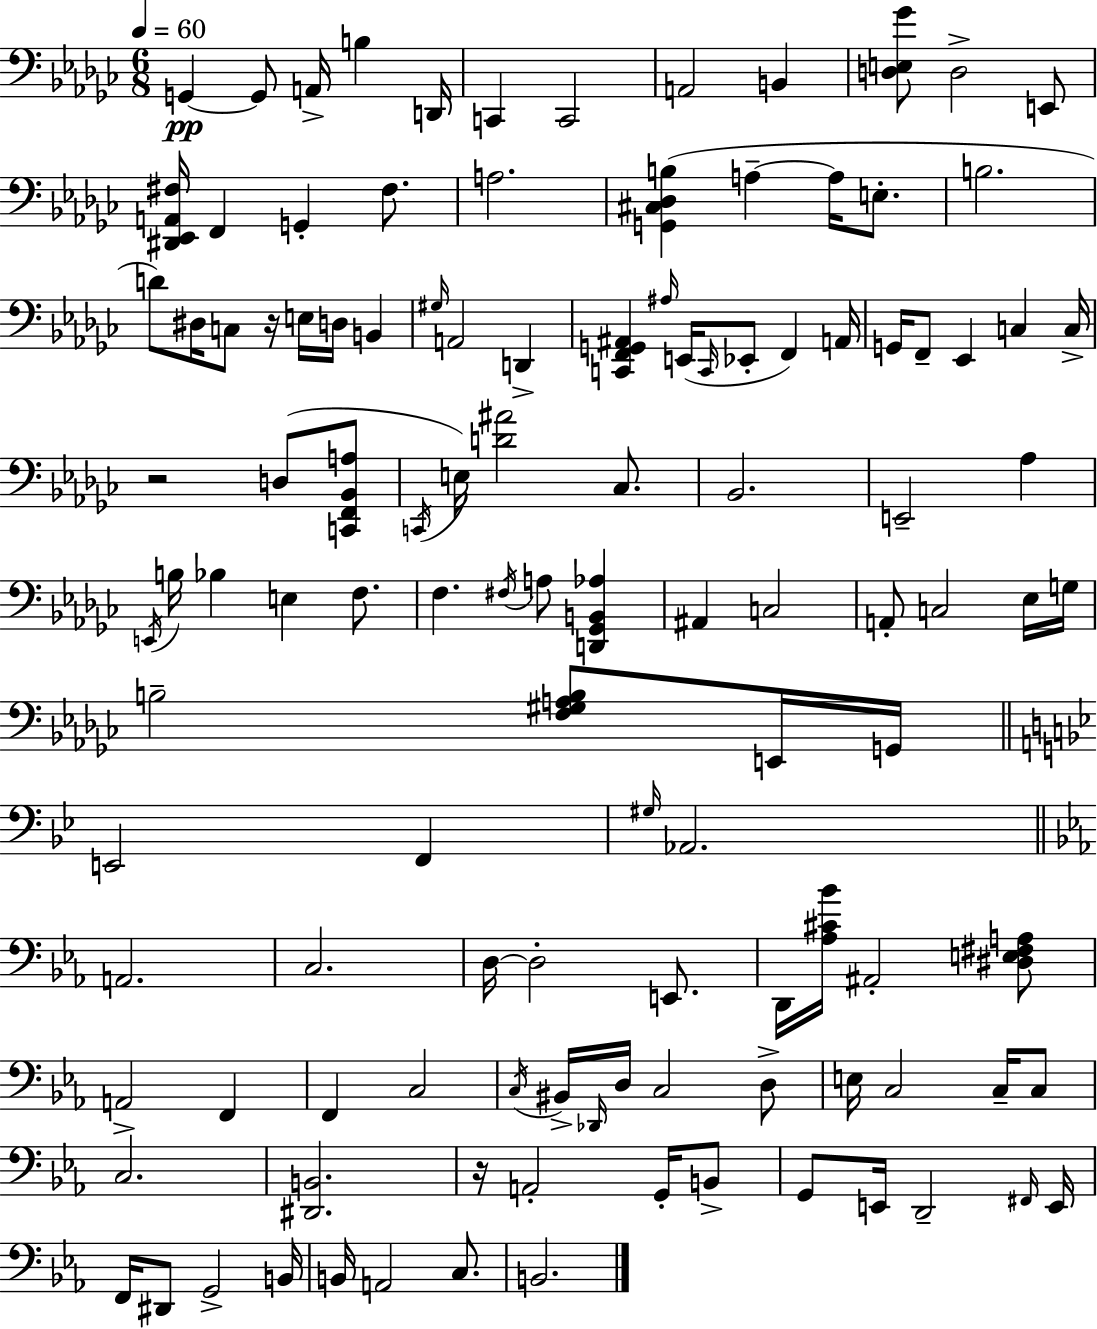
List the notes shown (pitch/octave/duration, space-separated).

G2/q G2/e A2/s B3/q D2/s C2/q C2/h A2/h B2/q [D3,E3,Gb4]/e D3/h E2/e [D#2,Eb2,A2,F#3]/s F2/q G2/q F#3/e. A3/h. [G2,C#3,Db3,B3]/q A3/q A3/s E3/e. B3/h. D4/e D#3/s C3/e R/s E3/s D3/s B2/q {G#3/s} A2/h D2/q [C2,F2,G2,A#2]/q {A#3/s} E2/s {C2/s} Eb2/e F2/q A2/s G2/s F2/e Eb2/q C3/q C3/s R/h D3/e [C2,F2,Bb2,A3]/e {C2/s} E3/s [D4,A#4]/h Cb3/e. Bb2/h. E2/h Ab3/q {E2/s} B3/s Bb3/q E3/q F3/e. F3/q. {F#3/s} A3/e [D2,Gb2,B2,Ab3]/q A#2/q C3/h A2/e C3/h Eb3/s G3/s B3/h [F3,G#3,A3,B3]/e E2/s G2/s E2/h F2/q {G#3/s} Ab2/h. A2/h. C3/h. D3/s D3/h E2/e. D2/s [Ab3,C#4,Bb4]/s A#2/h [D#3,E3,F#3,A3]/e A2/h F2/q F2/q C3/h {C3/s} B#2/s {Db2/s} D3/s C3/h D3/e E3/s C3/h C3/s C3/e C3/h. [D#2,B2]/h. R/s A2/h G2/s B2/e G2/e E2/s D2/h {F#2/s} E2/s F2/s D#2/e G2/h B2/s B2/s A2/h C3/e. B2/h.